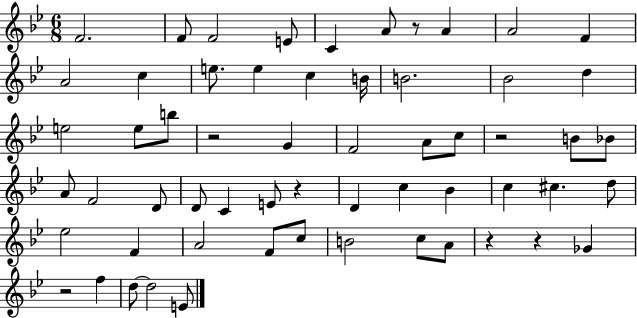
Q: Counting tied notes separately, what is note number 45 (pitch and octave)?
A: B4